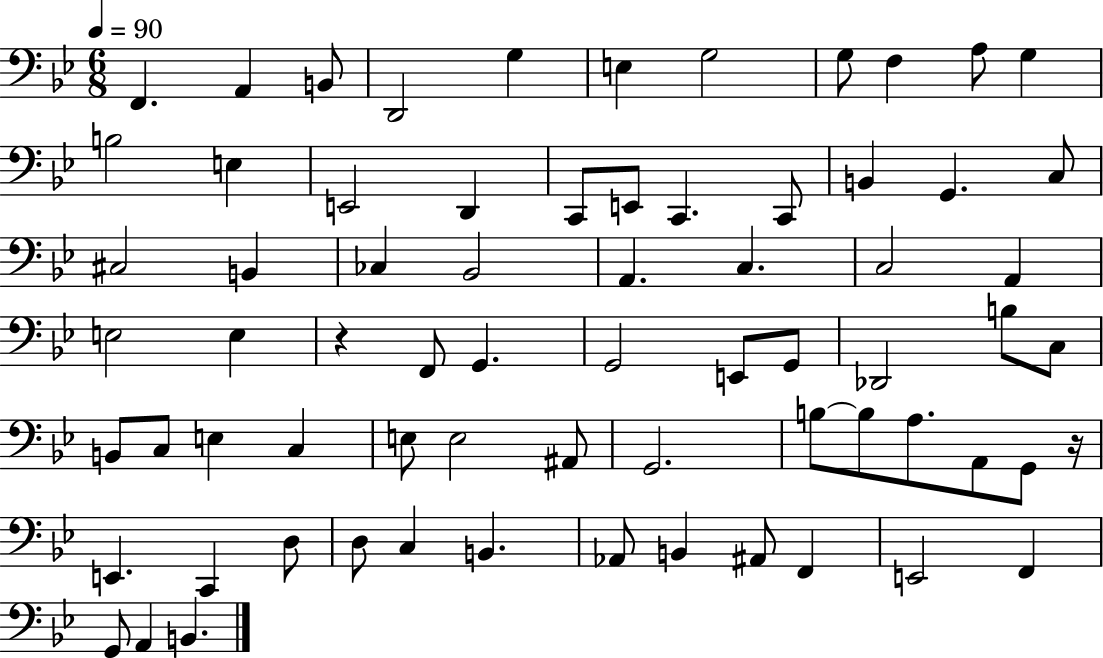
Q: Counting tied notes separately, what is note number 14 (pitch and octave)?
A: E2